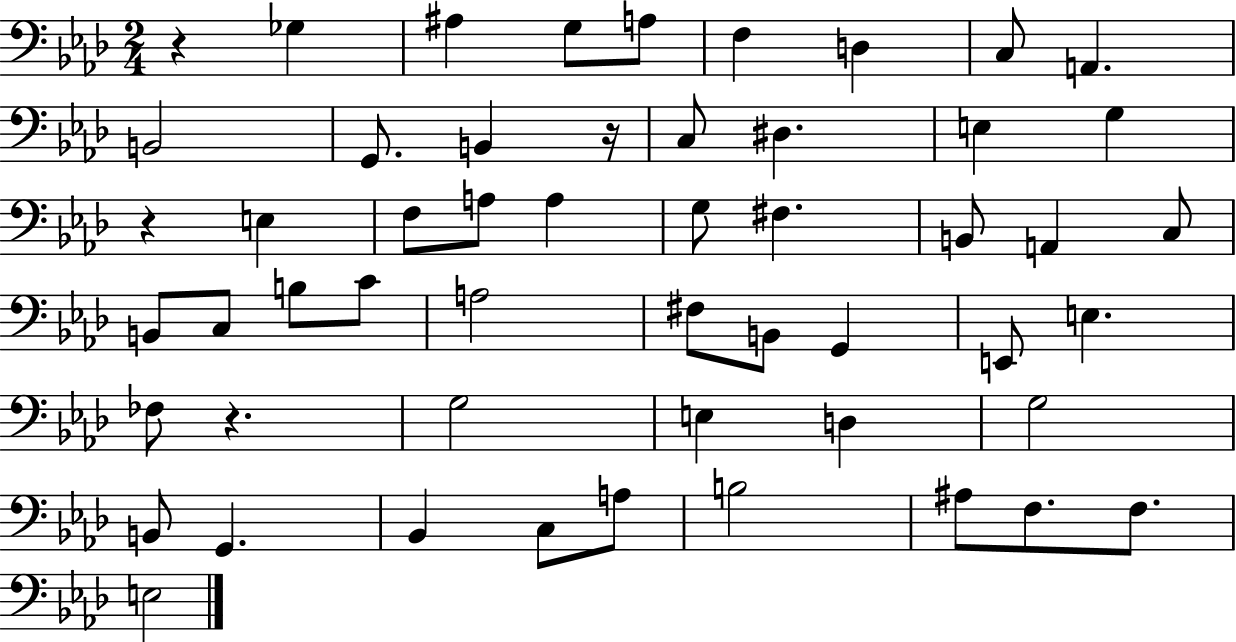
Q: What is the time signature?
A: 2/4